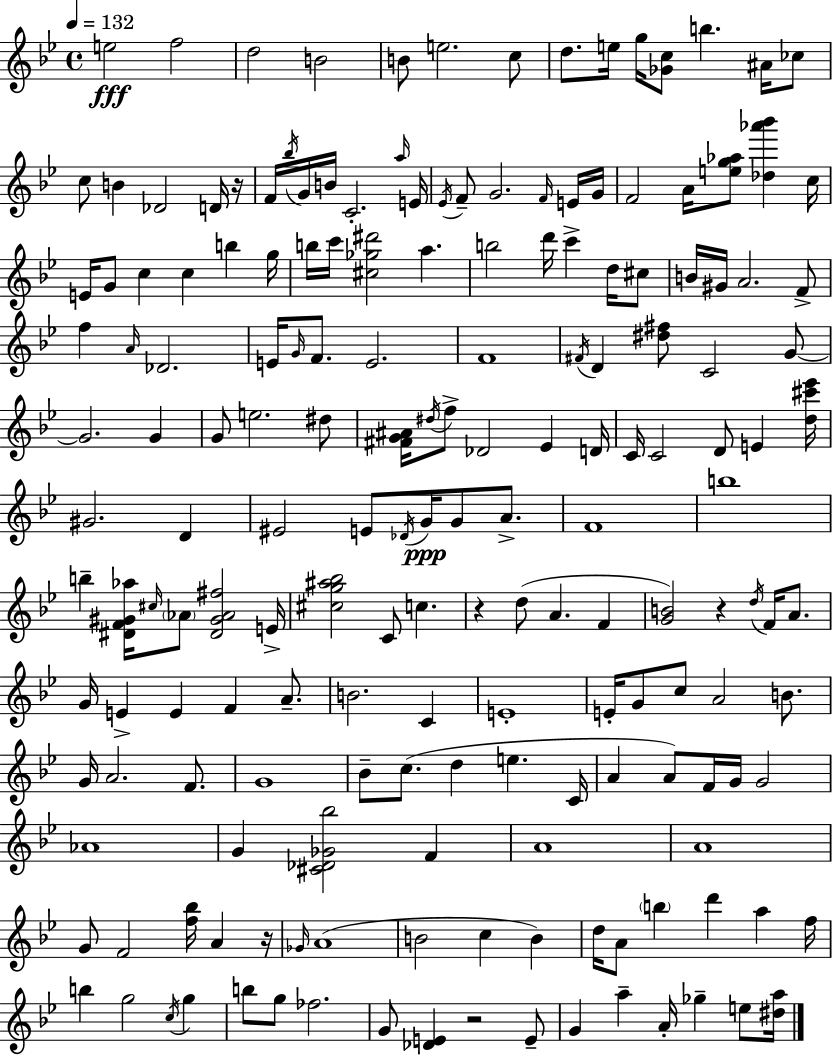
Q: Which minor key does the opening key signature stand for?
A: G minor